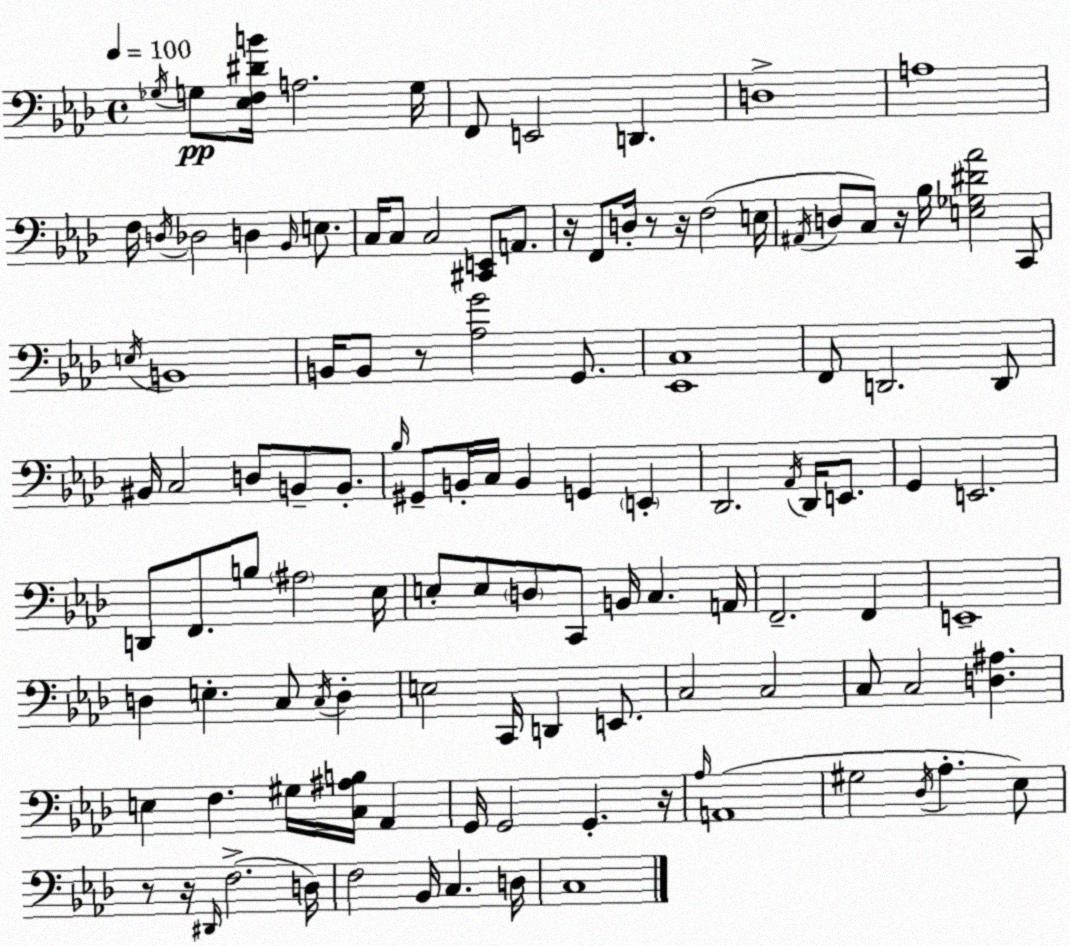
X:1
T:
M:C
L:1/8
Q:1/4=100
K:Ab clef=bass
{/_G,/2} !pp!=G, [E,F,^D=B]/2 =A,6 =G,/2 | F,, =E,,4 =D,,3 | !accent!=D,8 | =A,8 |
F,/2 {/=D,/2} _D,4 =D,2 {B,,/2} =E,3/2 | C,/2 C, C,4 [^C,,=E,,] =A,,3/2 | z/2 F,, .=D,/2 z z/2 (F,4 =E,/2 | {/^A,,/2} =D, C,) z/2 B,/2 [=E,_G,^D_A]4 C,, |
{/=E,/2} =B,,8 | =B,,/2 =B,, z [A,G]4 G,,3/2 | [E,,C,]8 | F,, =D,,6 =D,, |
^B,,/2 C,4 =D, !tenuto!=B,, .=B,,3/2 | {B,/2} !tenuto!^G,, .=B,,/2 C,/2 =B,,2 =G,,2 .=E,,2 | D,,6 {/A,,/2} D,,/2 =E,,3/2 | G,,2 =E,,6 |
=D,, F,,3/2 =B, ^A,4 E,/2 | .=E, =E, =D, C,, =B,,/2 C,3 =A,,/2 | !tenuto!F,,6 F,,2 | !tenuto!=E,,8 |
=D,2 .=E,3 C, {/C,/2} .=D,2 | =E,4 C,,/2 =D,,2 =E,,3/2 | C,4 C,4 | C, C,4 [=D,^A,]3 |
=E,2 F,3 ^G,/2 [C,^A,=B,]/2 _A,,2 | G,,/2 G,,4 .G,,3 z/2 | {A,/2} (=A,,8 | ^G,4 {/D,/2} .A,3 E,) |
z z/2 {^D,,/2} (!accent!F,6 =D,/2) | F,4 B,,/2 C,3 =D,/2 | C,8 |]